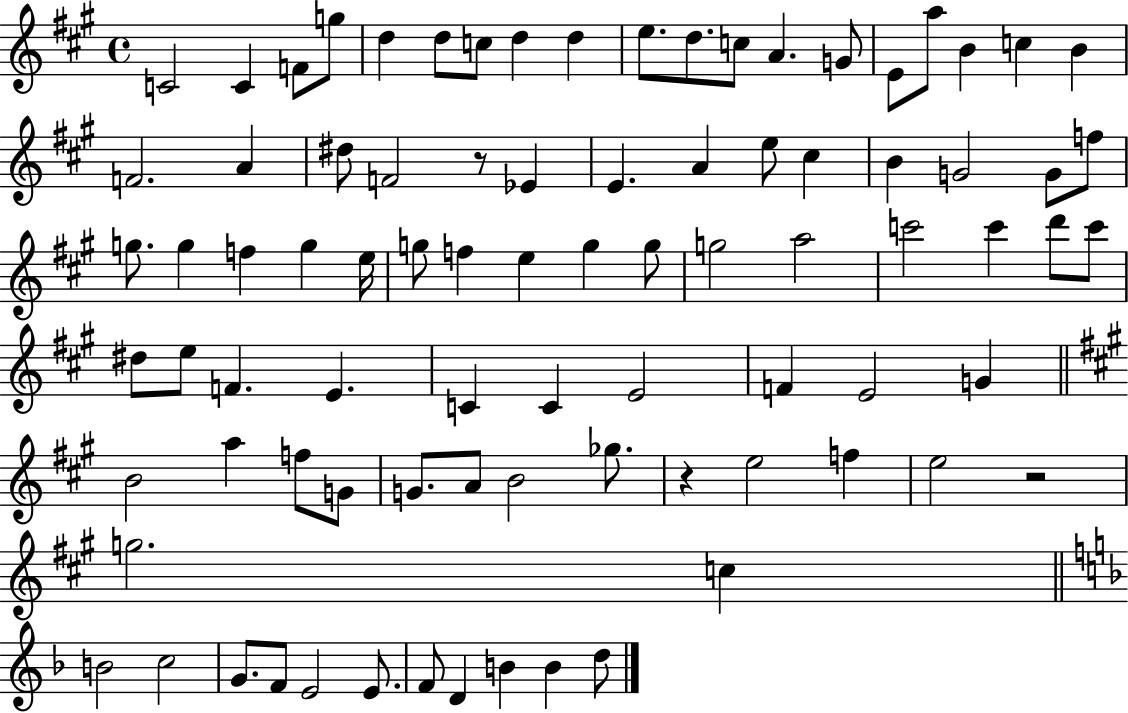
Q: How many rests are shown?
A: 3